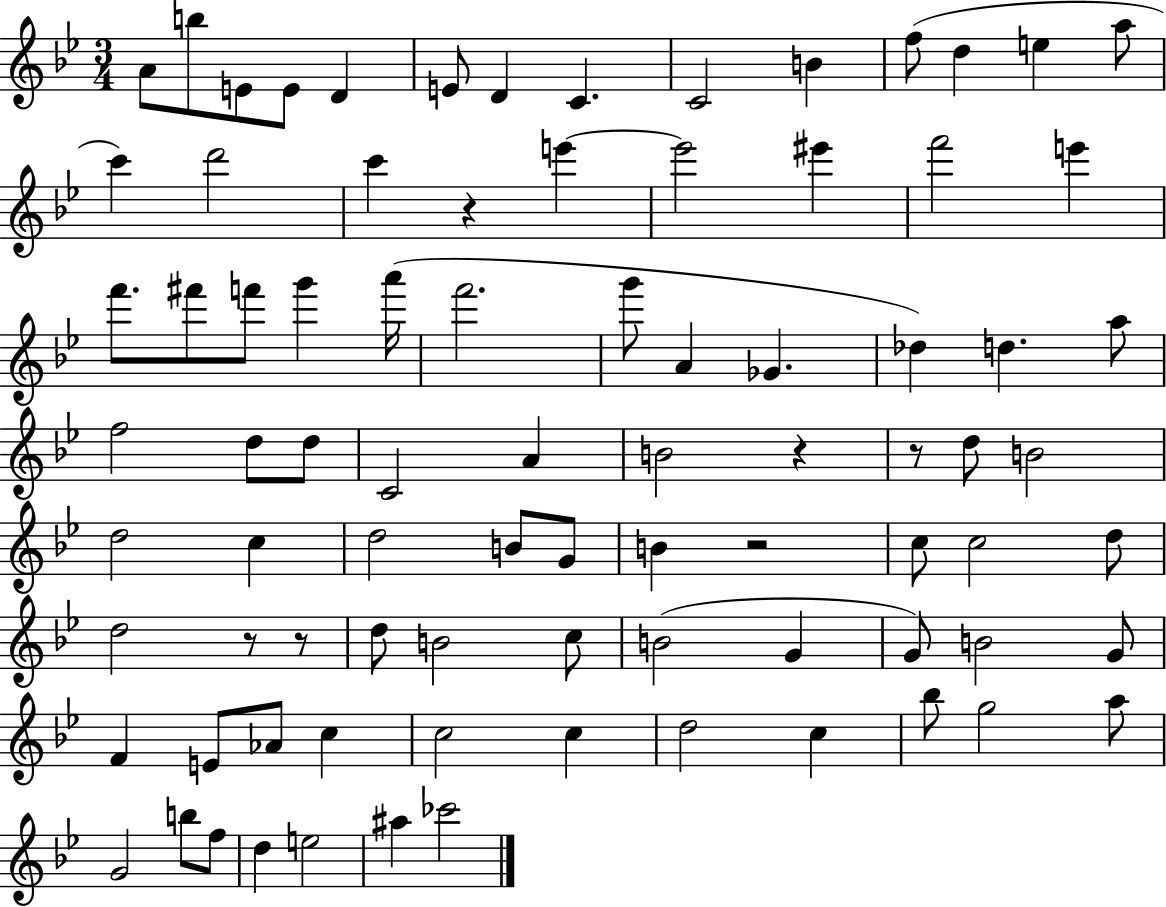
X:1
T:
M:3/4
L:1/8
K:Bb
A =b =E =E D2 | =E D2 C3 | C4 =B2 | (f d2 =e2 a |
c'2) d'4 | c'2 z2 =e'2- | =e'4 ^e'2 | f'4 =e'2 |
f'3/2 ^f' =f' g'2 (a'/2 | f'6 | g' A2 _G3 | _d2) =d3 a |
f4 d d | C4 A2 | =B4 z2 | z d =B4 |
d4 c2 | d4 =B G | =B2 z4 | c c4 d |
d4 z z | d =B4 c | (=B4 G2 | G) =B4 G |
F2 =E _A c2 | c4 c2 | d4 c2 | b g4 a |
G4 =b f | d2 =e4 | ^a2 _c'4 |]